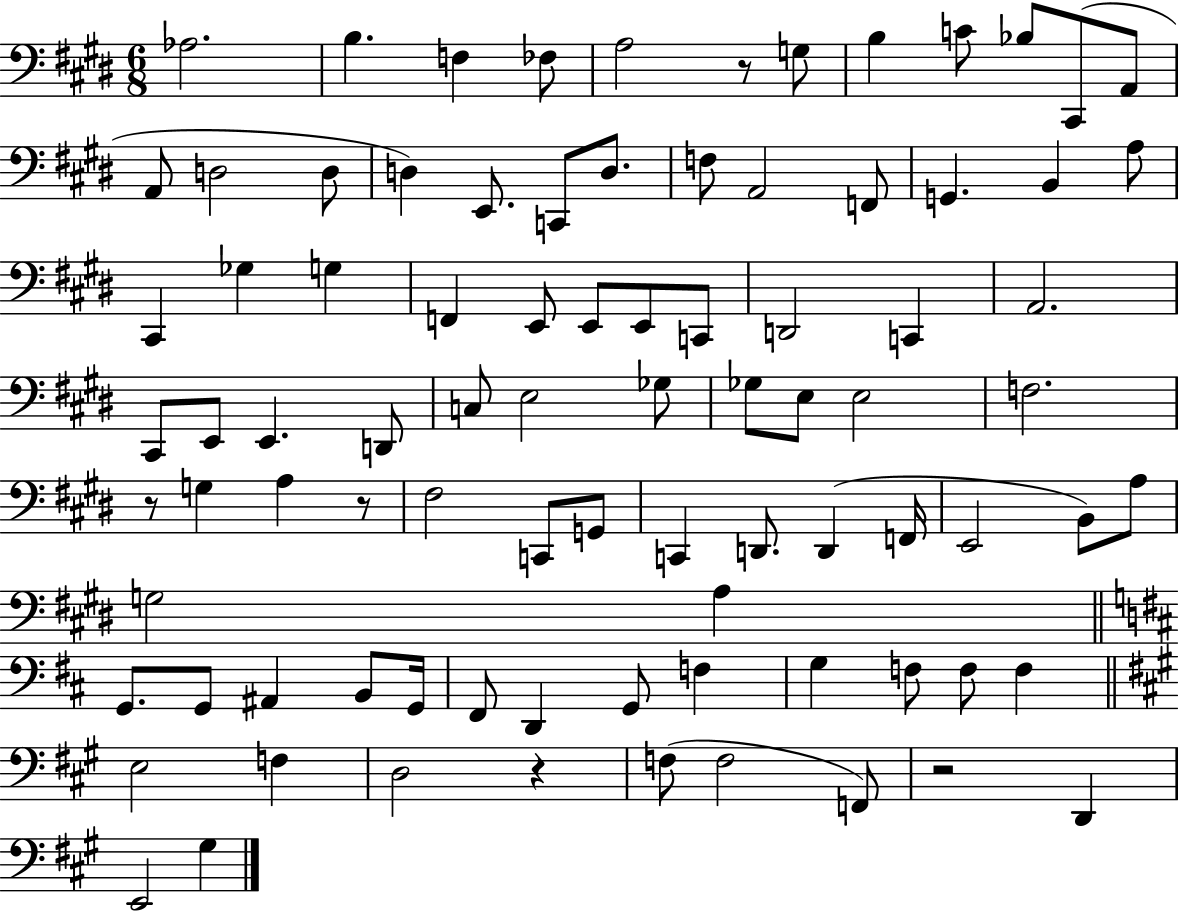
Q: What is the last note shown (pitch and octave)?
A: G#3